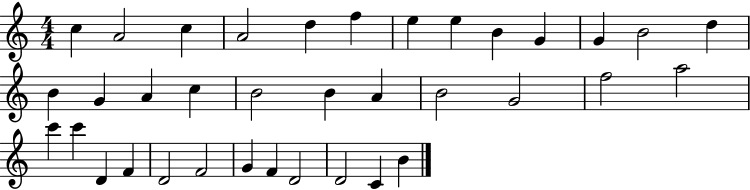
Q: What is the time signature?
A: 4/4